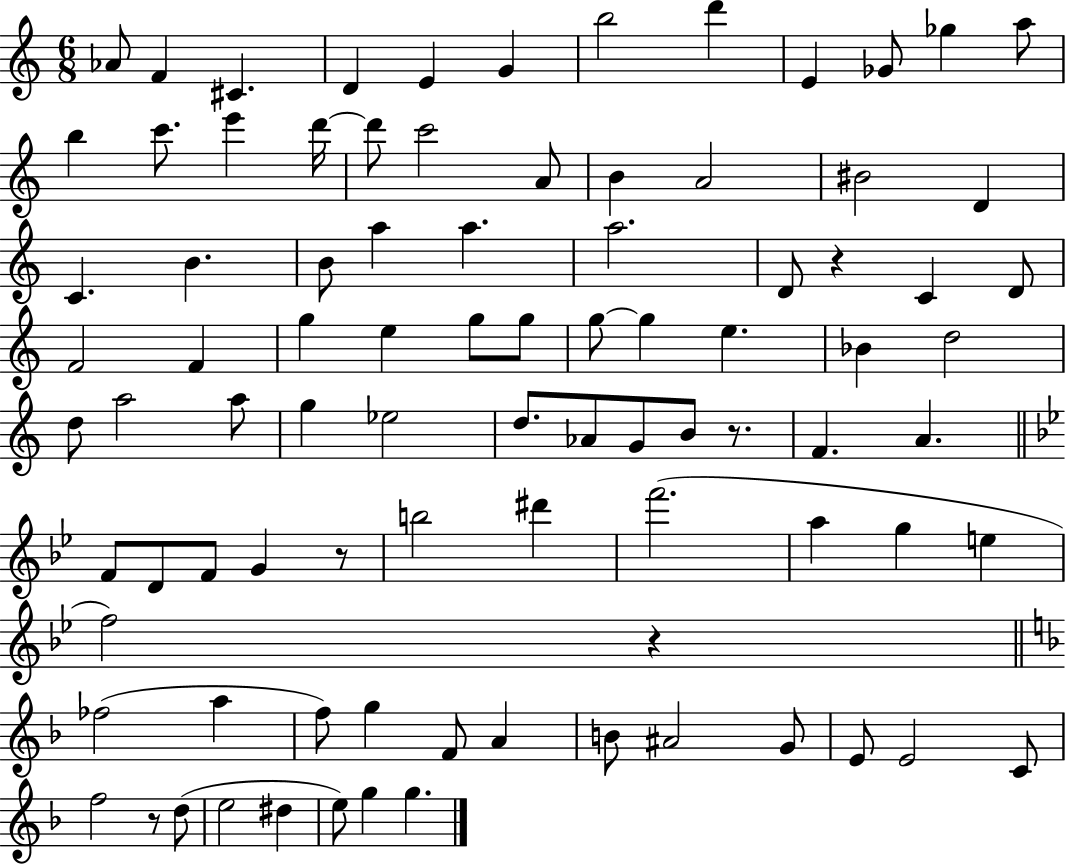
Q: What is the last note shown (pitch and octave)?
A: G5